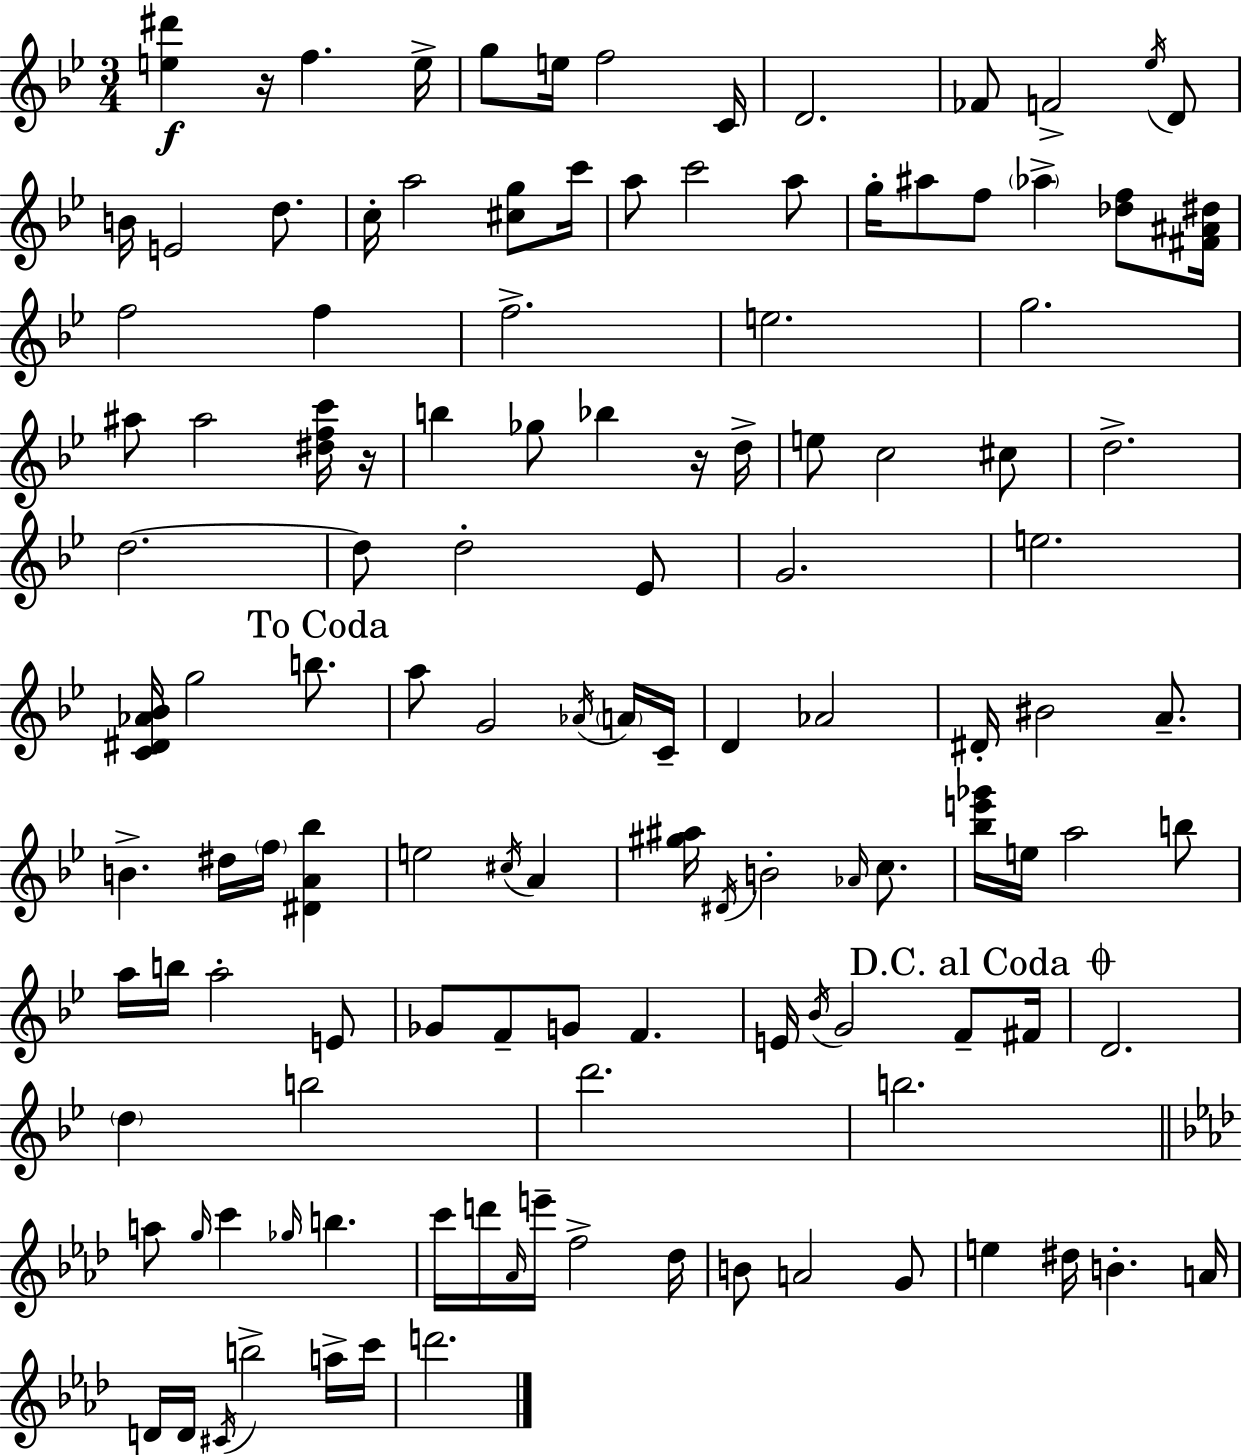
{
  \clef treble
  \numericTimeSignature
  \time 3/4
  \key bes \major
  <e'' dis'''>4\f r16 f''4. e''16-> | g''8 e''16 f''2 c'16 | d'2. | fes'8 f'2-> \acciaccatura { ees''16 } d'8 | \break b'16 e'2 d''8. | c''16-. a''2 <cis'' g''>8 c'''16 | a''8 c'''2 a''8 | g''16-. ais''8 f''8 \parenthesize aes''4-> <des'' f''>8 <fis' ais' dis''>16 | \break f''2 f''4 | f''2.-> | e''2. | g''2. | \break ais''8 ais''2 <dis'' f'' c'''>16 r16 | b''4 ges''8 bes''4 r16 d''16-> | e''8 c''2 cis''8 | d''2.-> | \break d''2.~ | d''8 d''2-. ees'8 | g'2. | e''2. | \break <c' dis' aes' bes'>16 g''2 b''8. | \once \override Score.RehearsalMark.break-visibility = #begin-of-line-invisible \once \override Score.RehearsalMark.self-alignment-X = #RIGHT \mark "To Coda" a''8 g'2 \acciaccatura { aes'16 } \parenthesize a'16 c'16-- | d'4 aes'2 | dis'16-. bis'2 a'8.-- | \break b'4.-> dis''16 \parenthesize f''16 <dis' a' bes''>4 | e''2 \acciaccatura { cis''16 } a'4 | <gis'' ais''>16 \acciaccatura { dis'16 } b'2-. \grace { aes'16 } c''8. | <bes'' e''' ges'''>16 e''16 a''2 b''8 | \break a''16 b''16 a''2-. e'8 | ges'8 f'8-- g'8 f'4. | e'16 \acciaccatura { bes'16 } g'2 f'8-- fis'16 | \once \override Score.RehearsalMark.break-visibility = #begin-of-line-invisible \once \override Score.RehearsalMark.self-alignment-X = #RIGHT \mark "D.C. al Coda" <>^\markup { \musicglyph "scripts.coda" } d'2. | \break \parenthesize d''4 b''2 | d'''2. | b''2. | \bar "||" \break \key aes \major a''8 \grace { g''16 } c'''4 \grace { ges''16 } b''4. | c'''16 d'''16 \grace { aes'16 } e'''16-- f''2-> des''16 | b'8 a'2 g'8 | e''4 dis''16 b'4.-. a'16 | \break d'16 d'16 \acciaccatura { cis'16 } b''2-> a''16-> c'''16 | d'''2. | \bar "|."
}